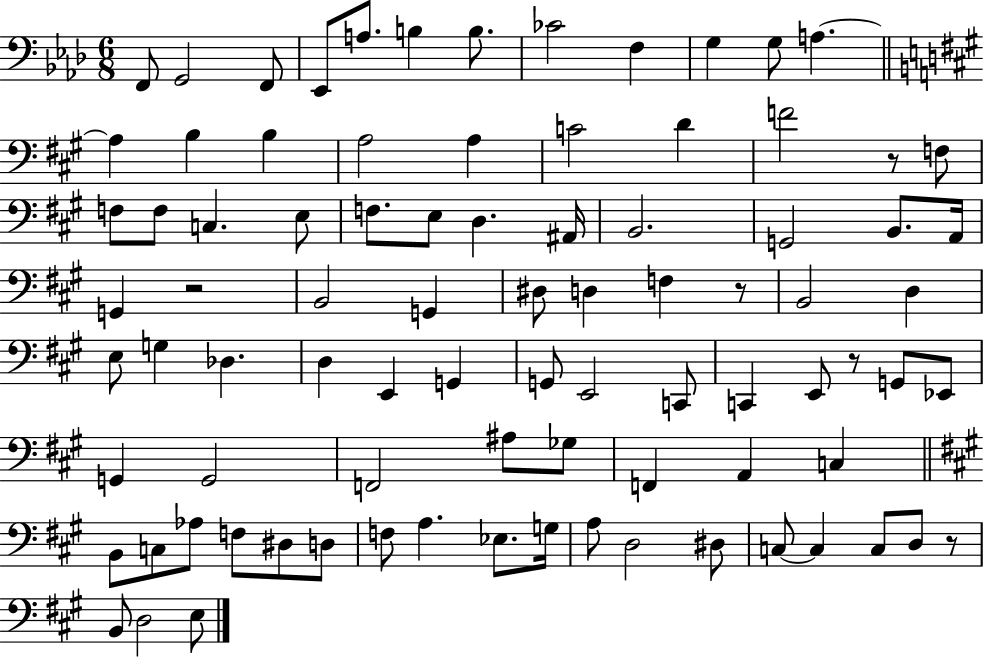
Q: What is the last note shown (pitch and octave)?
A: E3